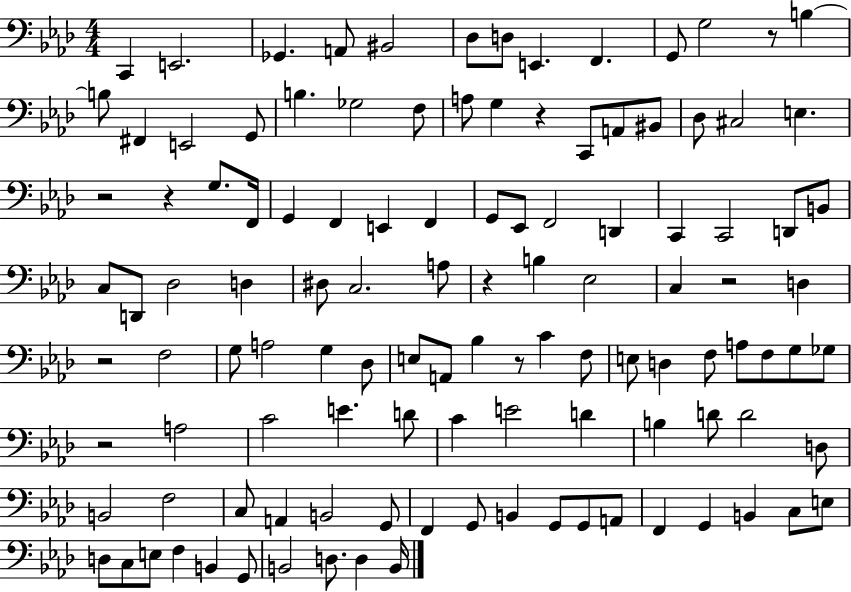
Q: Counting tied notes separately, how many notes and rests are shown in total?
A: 116